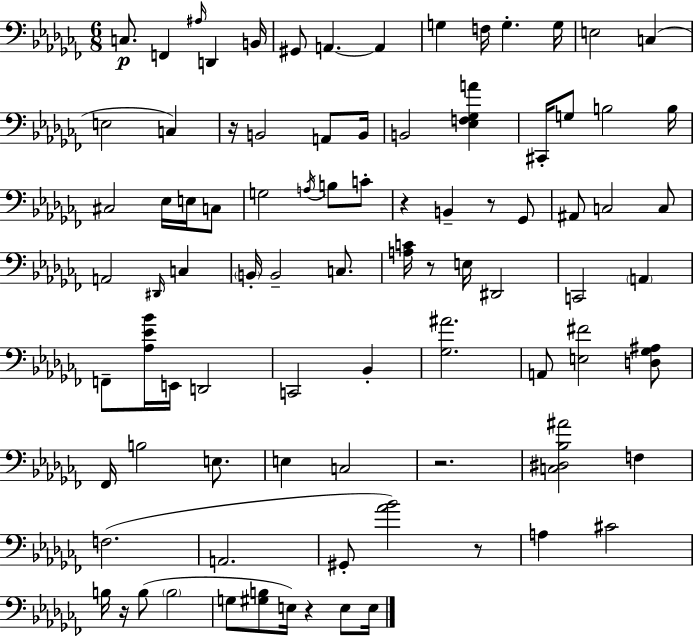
C3/e. F2/q {A#3/s} D2/q B2/s G#2/e A2/q. A2/q G3/q F3/s G3/q. G3/s E3/h C3/q E3/h C3/q R/s B2/h A2/e B2/s B2/h [Eb3,F3,Gb3,A4]/q C#2/s G3/e B3/h B3/s C#3/h Eb3/s E3/s C3/e G3/h {A3/s} B3/e C4/e R/q B2/q R/e Gb2/e A#2/e C3/h C3/e A2/h {D#2/s} C3/q B2/s B2/h C3/e. [A3,C4]/s R/e E3/s D#2/h C2/h A2/q F2/e [Ab3,Eb4,Bb4]/s E2/s D2/h C2/h Bb2/q [Gb3,A#4]/h. A2/e [E3,F#4]/h [D3,Gb3,A#3]/e Fb2/s B3/h E3/e. E3/q C3/h R/h. [C3,D#3,Bb3,A#4]/h F3/q F3/h. A2/h. G#2/e [Ab4,Bb4]/h R/e A3/q C#4/h B3/s R/s B3/e B3/h G3/e [G#3,B3]/e E3/s R/q E3/e E3/s